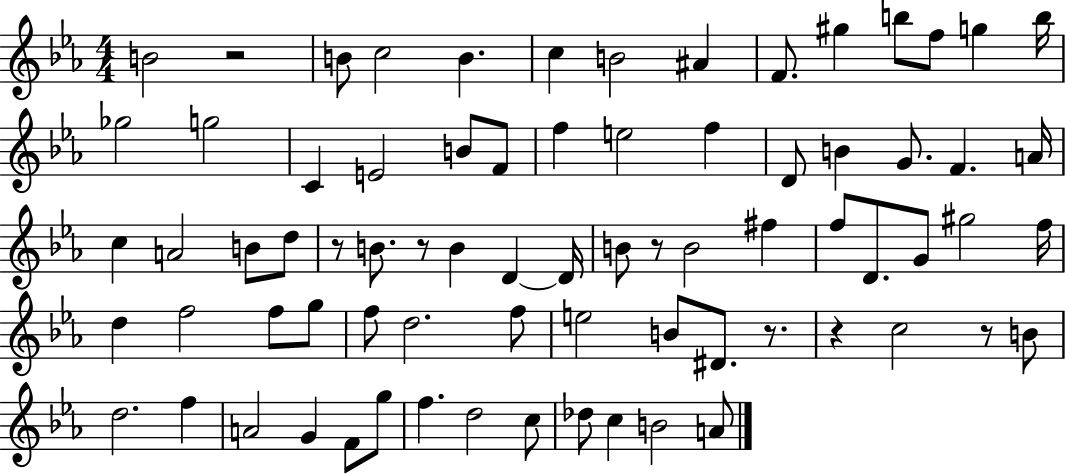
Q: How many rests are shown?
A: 7